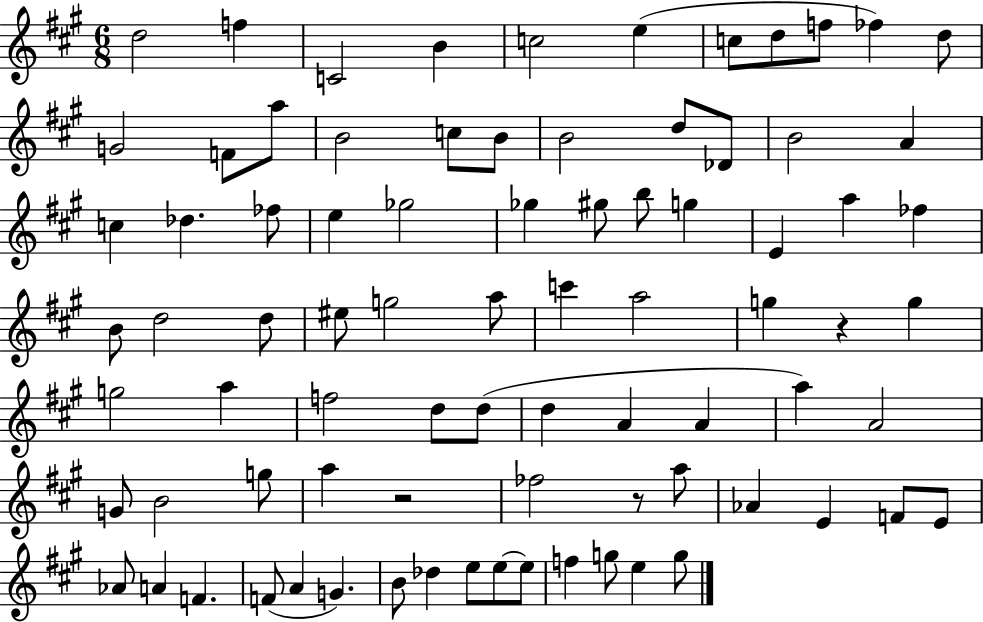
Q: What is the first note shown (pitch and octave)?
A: D5